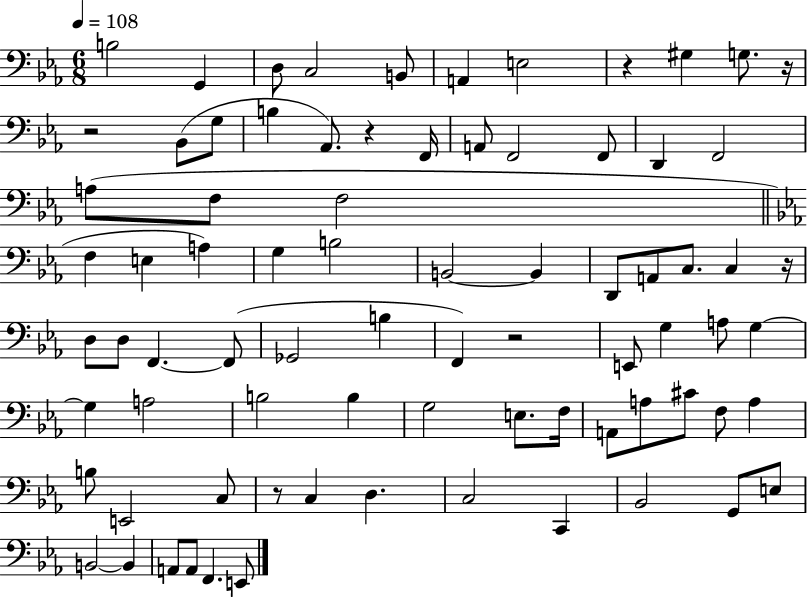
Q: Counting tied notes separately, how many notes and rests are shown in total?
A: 79